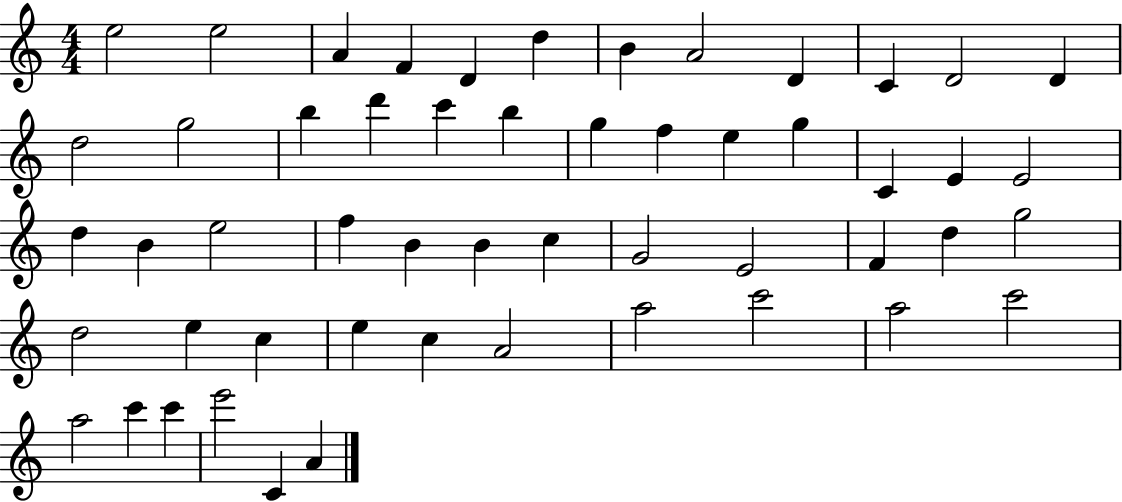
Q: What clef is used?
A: treble